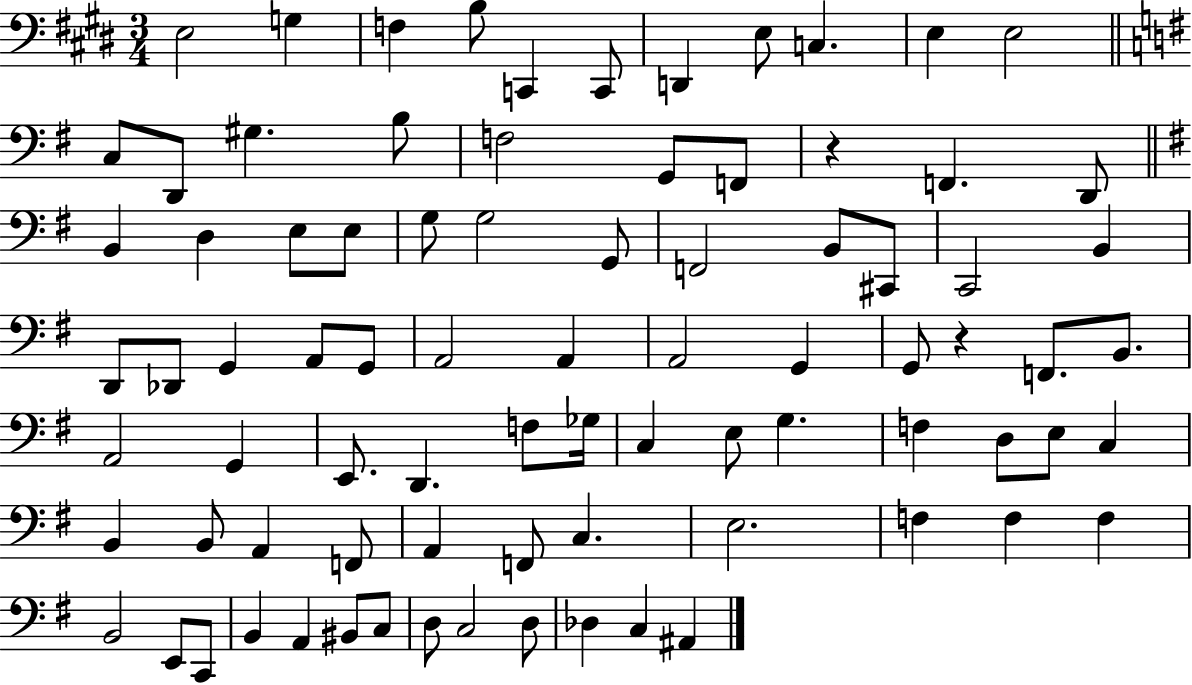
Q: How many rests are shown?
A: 2